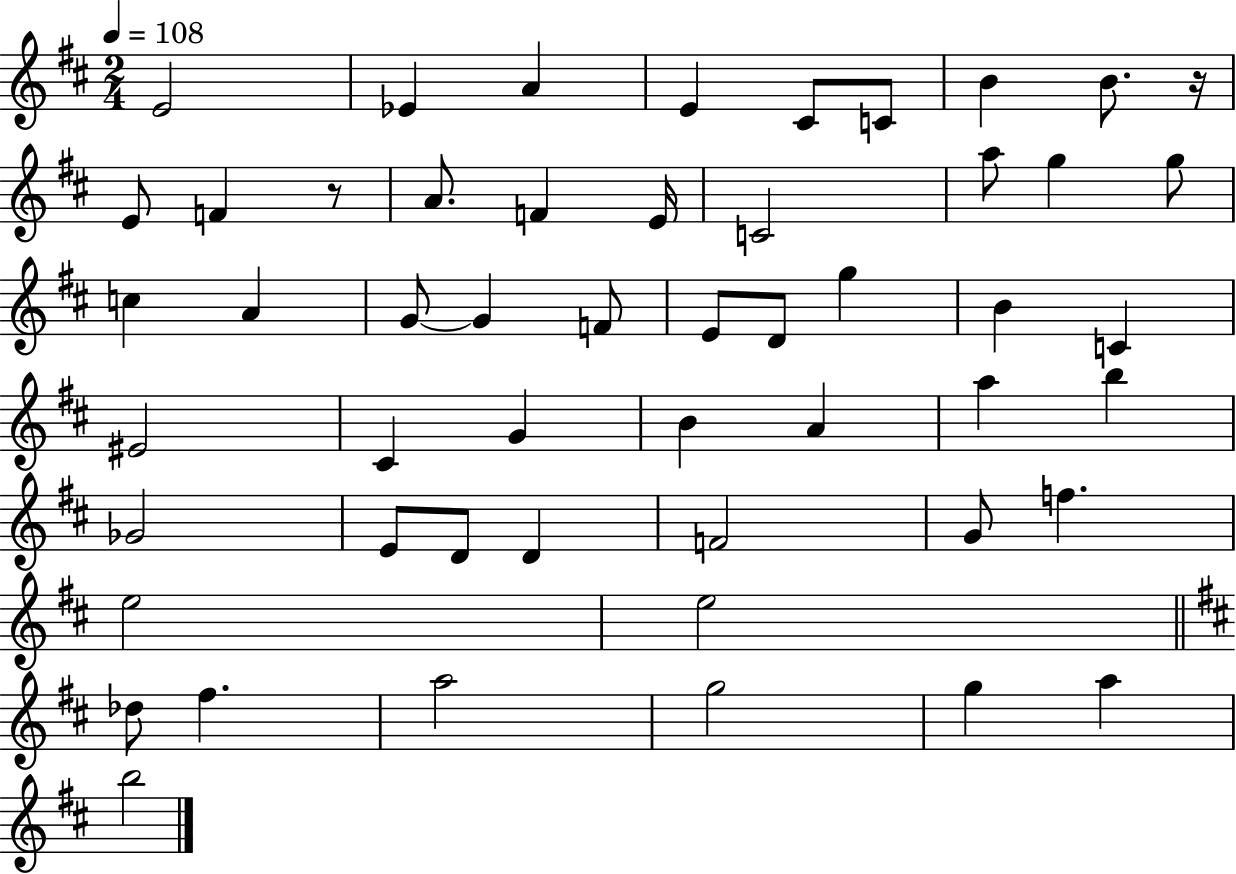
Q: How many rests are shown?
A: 2